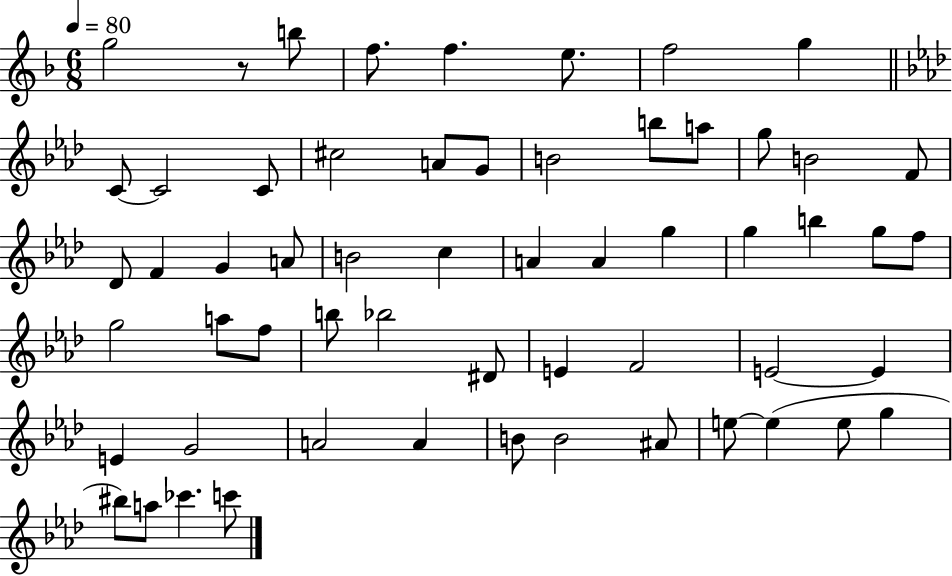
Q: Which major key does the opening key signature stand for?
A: F major